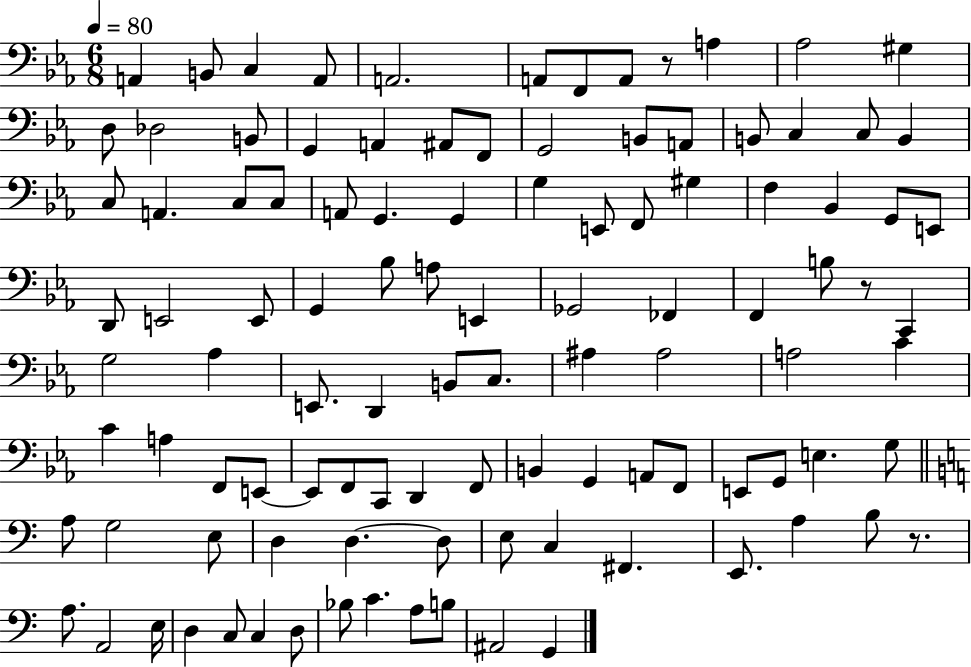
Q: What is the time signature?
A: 6/8